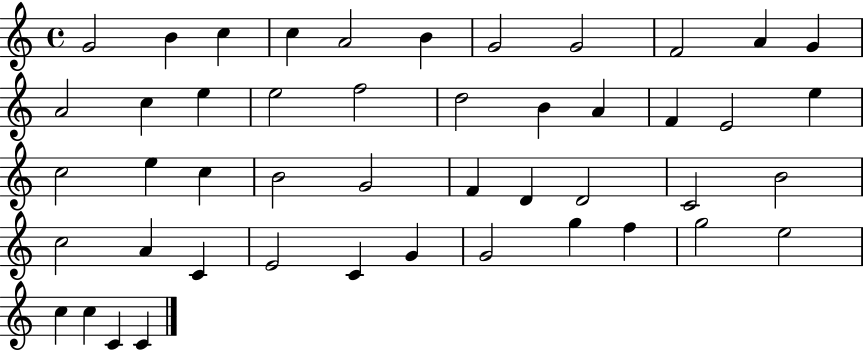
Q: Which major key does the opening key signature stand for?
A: C major